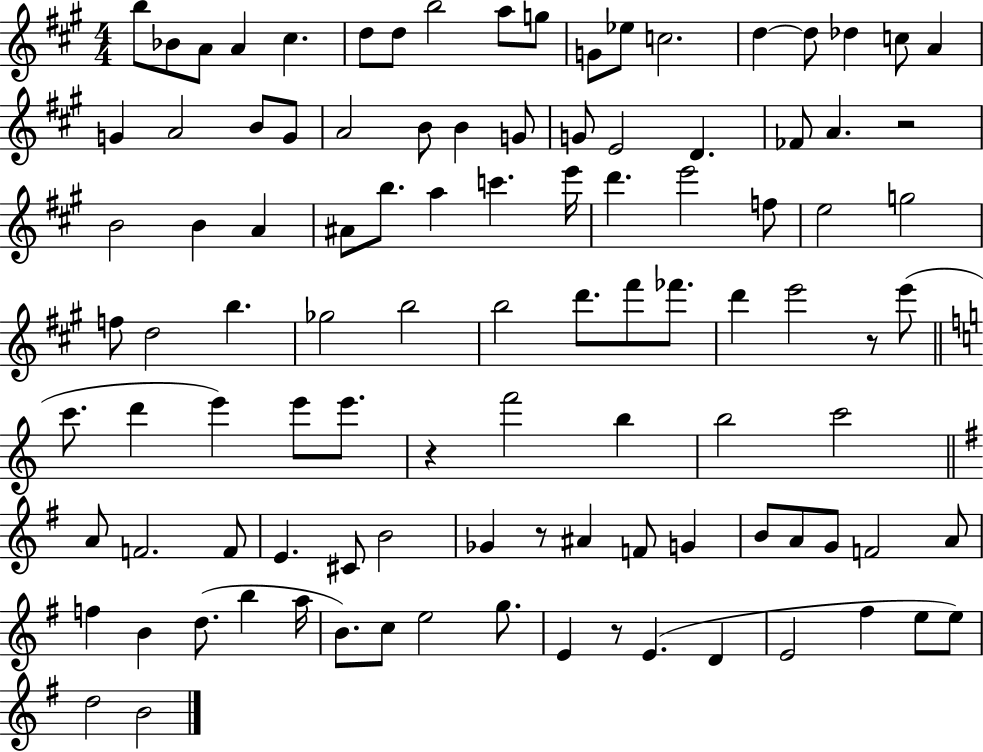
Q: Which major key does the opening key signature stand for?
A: A major